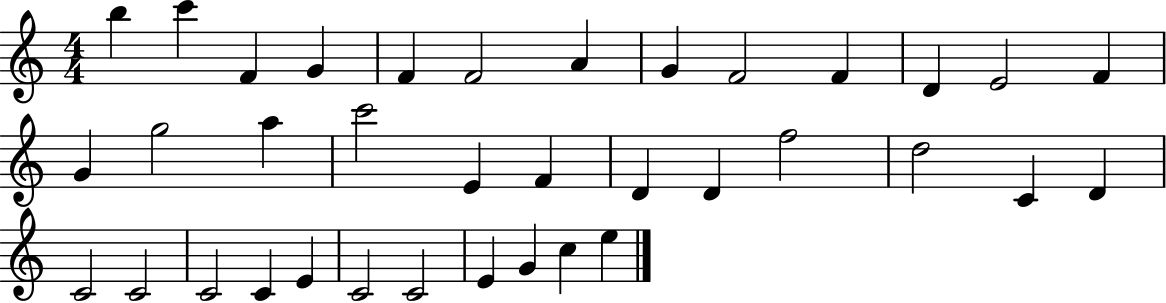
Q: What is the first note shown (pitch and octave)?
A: B5